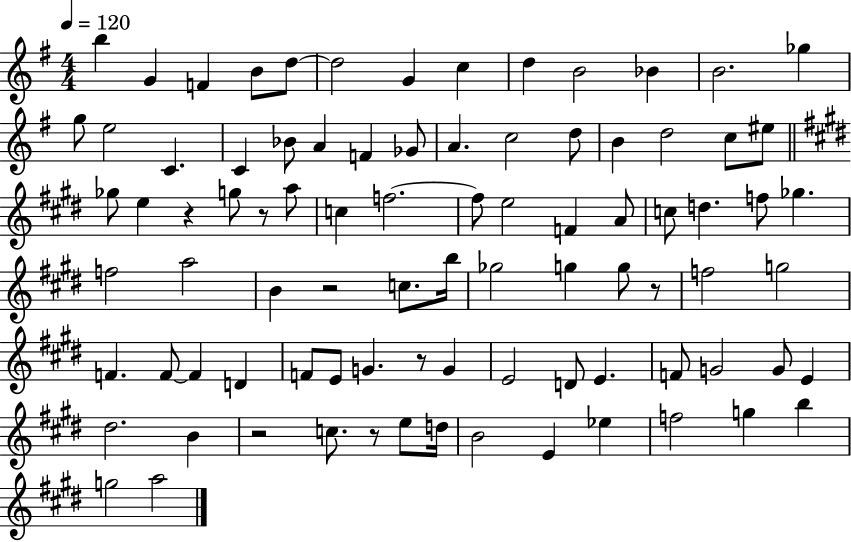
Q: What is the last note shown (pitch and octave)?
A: A5